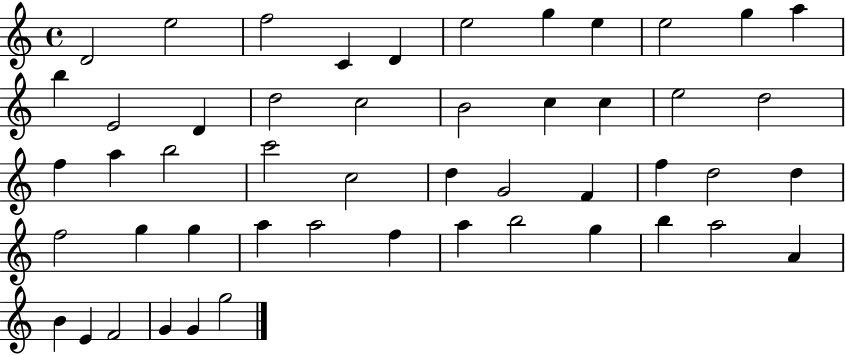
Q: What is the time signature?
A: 4/4